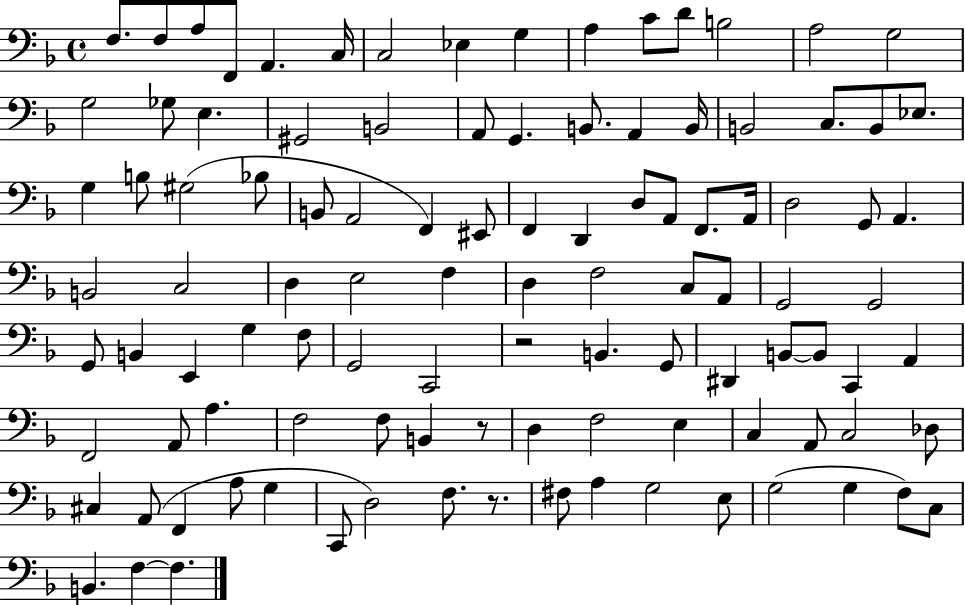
X:1
T:
M:C
L:1/8
K:F clef=bass
F,3/2 F, A, F,, A,,3 C,/2 | C,4 _E,2 G,2 | A,2 C D =B,4 | A,4 G,4 |
G,4 _G, E,3 | ^G,,4 =B,,4 | A,, G,,3 =B,,3/2 A,,2 =B,,/2 | =B,,4 C,3/2 =B,, _E,3/2 |
G,2 =B, (^G,4 _B, | =B,, A,,4 F,,2) ^E,, | F,,2 D,,2 D, A,, F,,3/2 A,,/2 | D,4 G,, A,,3 |
=B,,4 C,4 | D,2 E,4 F,2 | D,2 F,4 C, A,, | G,,4 G,,4 |
G,, =B,,2 E,,2 G,2 F, | G,,4 C,,4 | z4 =B,,3 G,, | ^D,,2 =B,,- =B,, C,,2 A,,2 |
F,,4 A,, A,3 | F,4 F, =B,,2 z | D,2 F,4 E,2 | C,2 A,, C,4 _D, |
^C,2 (A,, F,,2 A, G,2 | C,, D,4) F,3/2 z3/2 | ^F, A,2 G,4 E, | (G,4 G,2 F,) C, |
=B,,3 F,2- F,3 |]